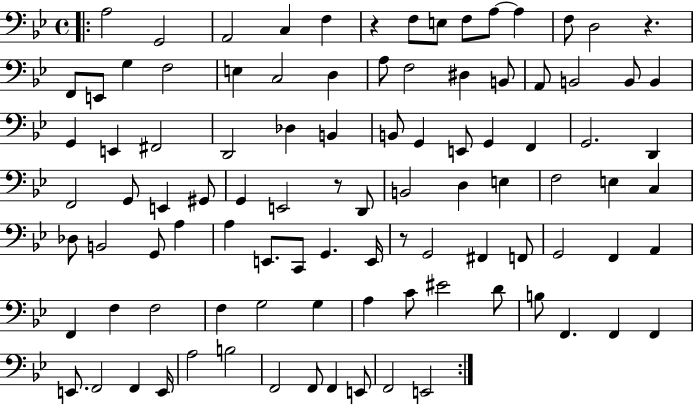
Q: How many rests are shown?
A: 4